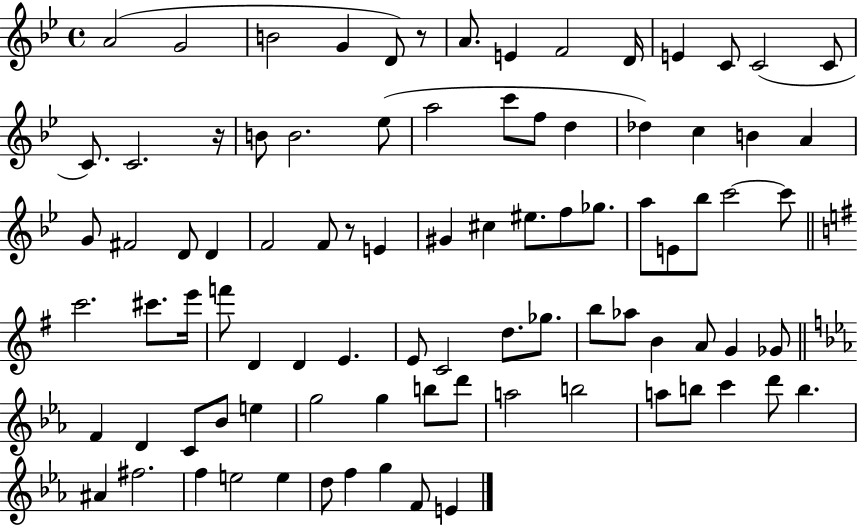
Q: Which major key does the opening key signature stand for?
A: Bb major